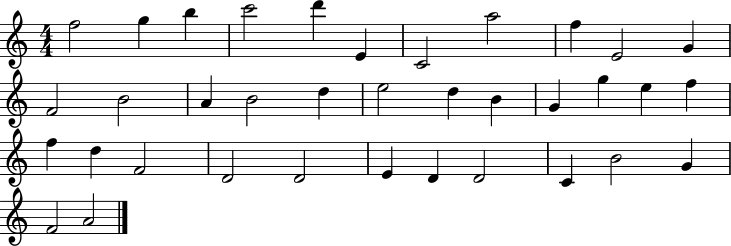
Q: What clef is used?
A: treble